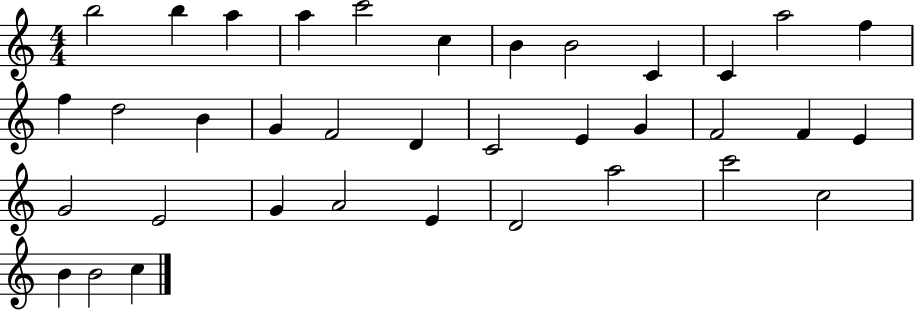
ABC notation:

X:1
T:
M:4/4
L:1/8
K:C
b4 b2 a2 | a2 c'4 c2 | B2 B4 C2 | C2 a4 f2 |
f2 d4 B2 | G2 F4 D2 | C4 E2 G2 | F4 F2 E2 |
G4 E4 | G2 A4 E2 | D4 a4 | c'4 c4 |
B2 B4 c2 |]